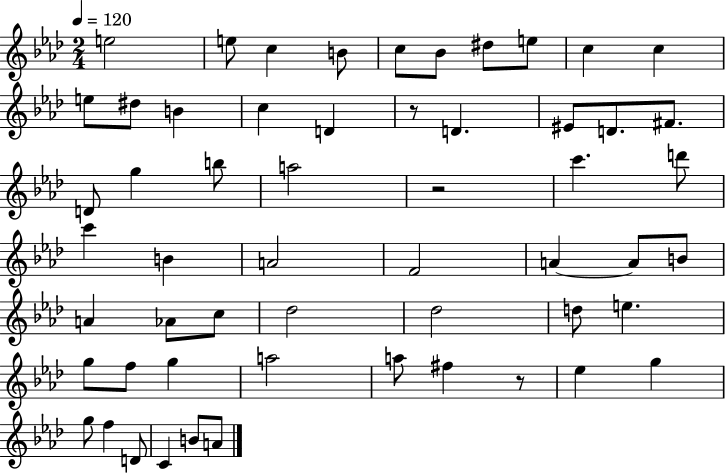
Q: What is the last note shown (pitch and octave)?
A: A4